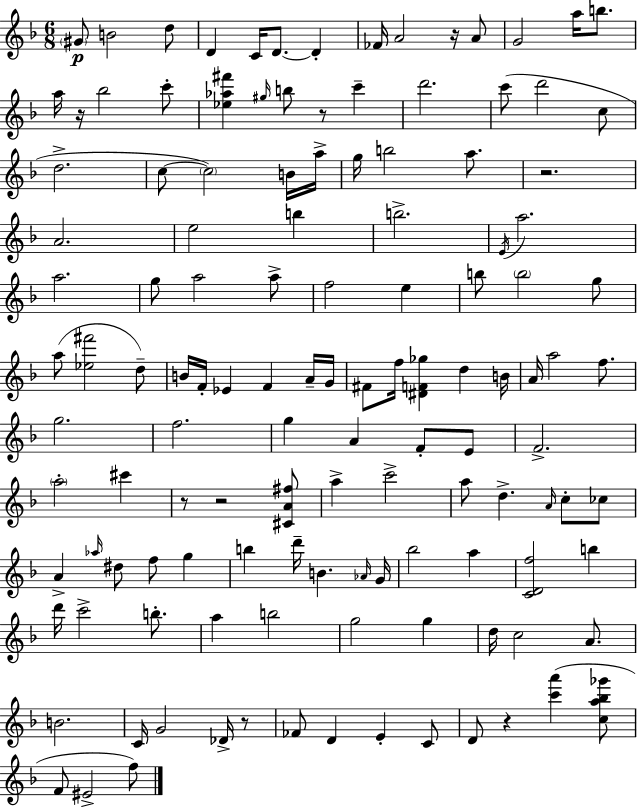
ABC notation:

X:1
T:
M:6/8
L:1/8
K:Dm
!p!^G =B4 d | D2 C/2 D3/2- .D2 | _F/2 A4 z/2 A | G4 a/2 =b3/2 |
a/2 z/2 b4 .c' | [_e_a^f']2 {^g/2} =b z !tenuto!c'2 | d'6 | (c' d'4 c |
!accent!d6 | c- c4) =B/2 !accent!a/2 | g/2 =b4 a3/2 | z6 |
A6 | e4 =b2 | !accent!=b6 | {/E/2} a6 |
a6 | g a4 !accent!a | f4 e2 | =b =b4 g |
(a [_e^f']4 !tenuto!d) | =B/2 .F/2 _E2 F2 !tenuto!A/2 G/2 | ^F =f/2 [^D=F_g]2 =d2 =B/2 | A/2 a4 f3/2 |
g6 | f6 | g2 A2 .F E | !accent!F6 |
.a4 ^c'2 | z z4 [^CA^f] | !accent!a2 !accent!c'4 | a !accent!d3 {A/2} .c _c |
!accent!A2 {_a/2} ^d f g2 | =b2 !tenuto!d'/2 =B3 {_A/2} G/2 | b4 a2 | [CDf]4 =b2 |
d'/2 !accent!c'4 .=b3/2 | a2 =b4 | g4 g2 | d/2 c4 A3/2 |
=B6 | C/2 G4 !accent!_D/2 z | _F D2 .E2 C | D z2 ([c'a']2 [cab_g'] |
F !accent!^E4 f) |]